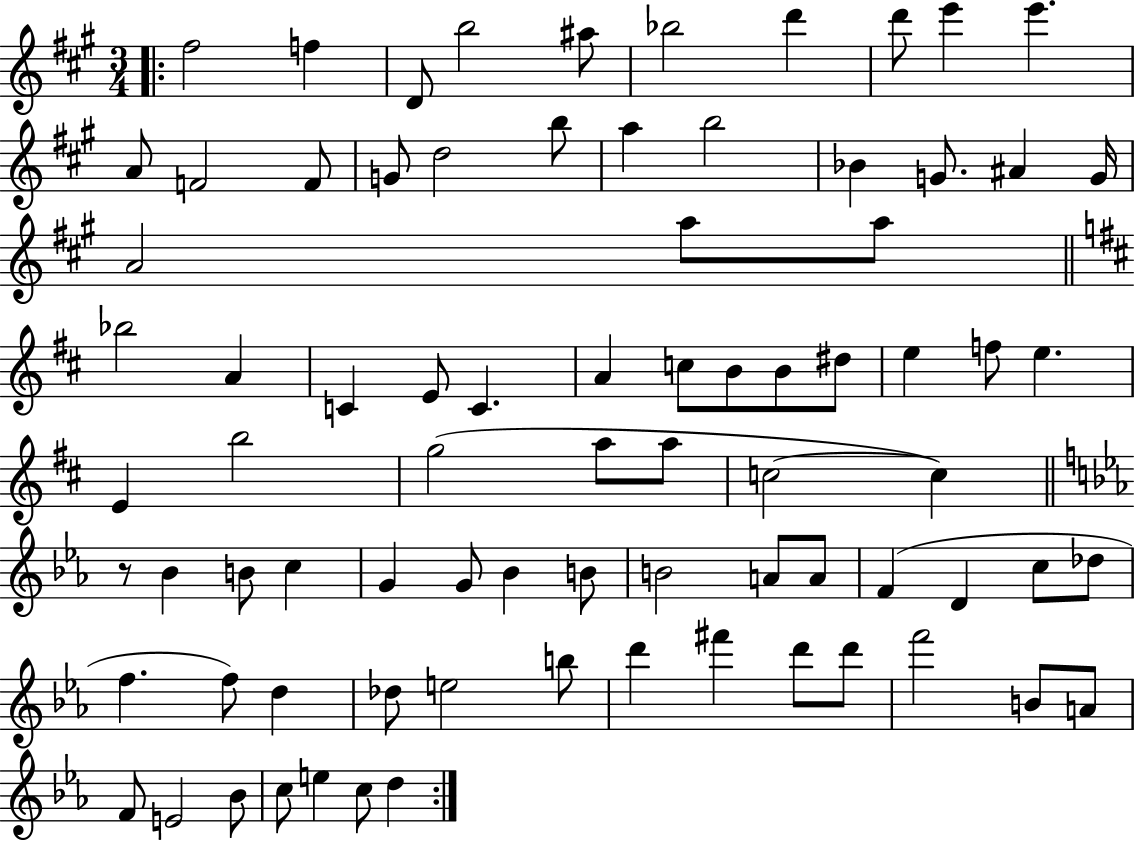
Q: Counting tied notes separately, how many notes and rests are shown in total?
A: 80